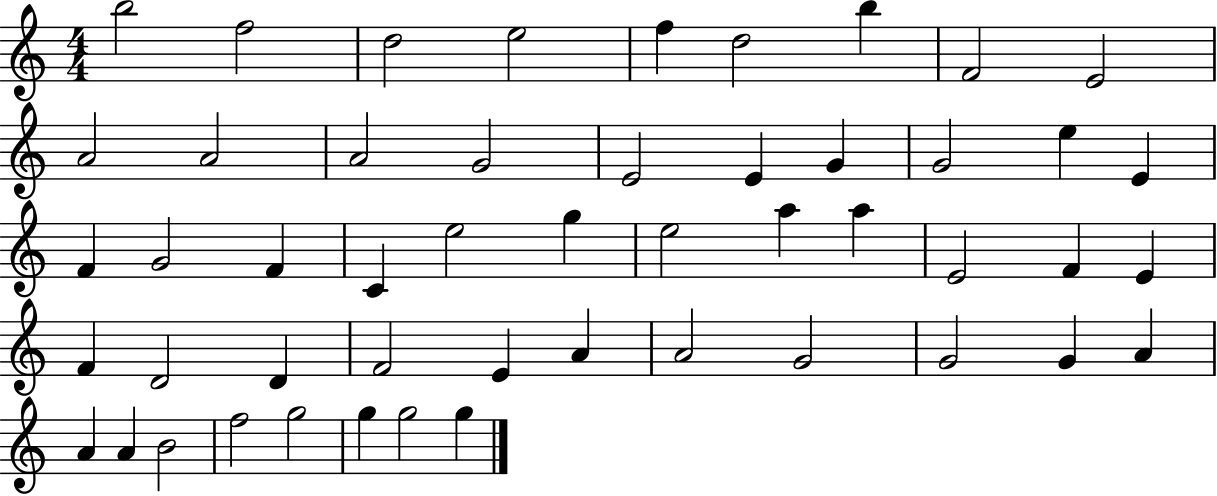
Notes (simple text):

B5/h F5/h D5/h E5/h F5/q D5/h B5/q F4/h E4/h A4/h A4/h A4/h G4/h E4/h E4/q G4/q G4/h E5/q E4/q F4/q G4/h F4/q C4/q E5/h G5/q E5/h A5/q A5/q E4/h F4/q E4/q F4/q D4/h D4/q F4/h E4/q A4/q A4/h G4/h G4/h G4/q A4/q A4/q A4/q B4/h F5/h G5/h G5/q G5/h G5/q